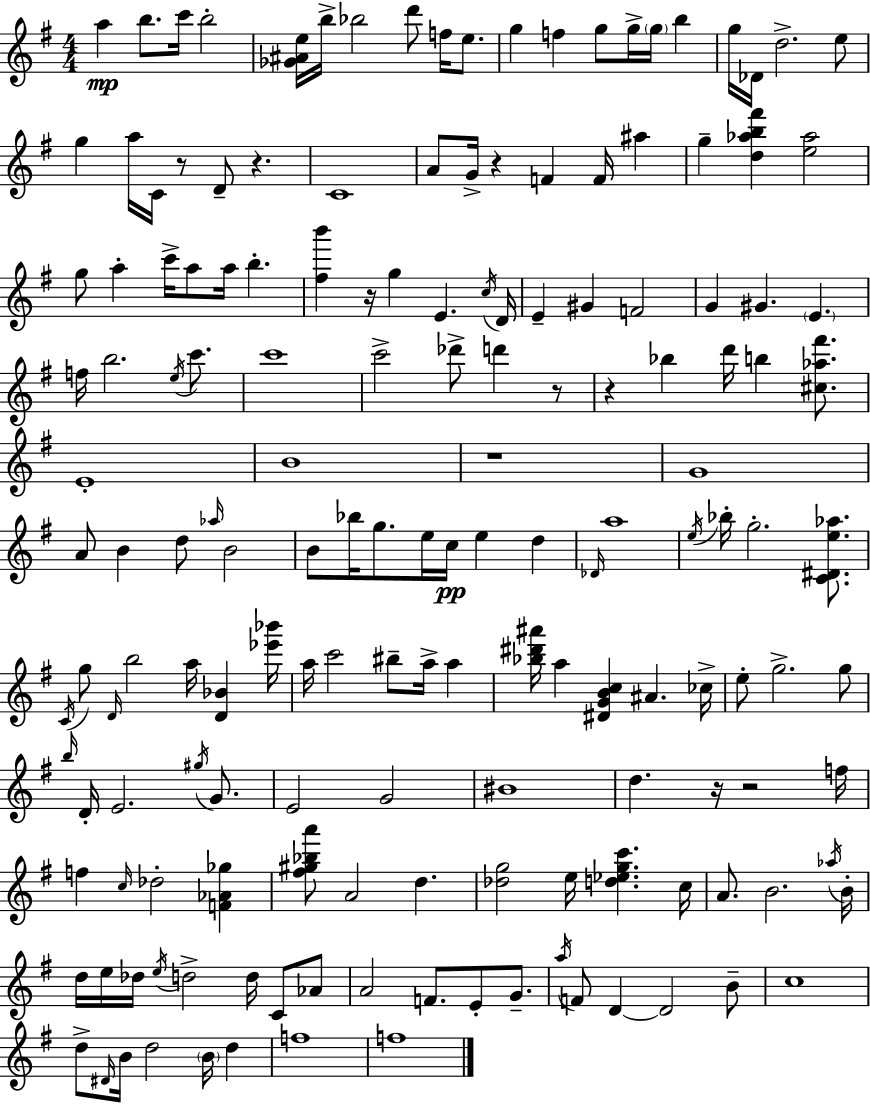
A5/q B5/e. C6/s B5/h [Gb4,A#4,E5]/s B5/s Bb5/h D6/e F5/s E5/e. G5/q F5/q G5/e G5/s G5/s B5/q G5/s Db4/s D5/h. E5/e G5/q A5/s C4/s R/e D4/e R/q. C4/w A4/e G4/s R/q F4/q F4/s A#5/q G5/q [D5,Ab5,B5,F#6]/q [E5,Ab5]/h G5/e A5/q C6/s A5/e A5/s B5/q. [F#5,B6]/q R/s G5/q E4/q. {C5/s} D4/s E4/q G#4/q F4/h G4/q G#4/q. E4/q. F5/s B5/h. {E5/s} C6/e. C6/w C6/h Db6/e D6/q R/e R/q Bb5/q D6/s B5/q [C#5,Ab5,F#6]/e. E4/w B4/w R/w G4/w A4/e B4/q D5/e {Ab5/s} B4/h B4/e Bb5/s G5/e. E5/s C5/s E5/q D5/q {Db4/s} A5/w {E5/s} Bb5/s G5/h. [C4,D#4,E5,Ab5]/e. {C4/s} G5/e {D4/s} B5/h A5/s [D4,Bb4]/q [Eb6,Bb6]/s A5/s C6/h B#5/e A5/s A5/q [Bb5,D#6,A#6]/s A5/q [D#4,G4,B4,C5]/q A#4/q. Cb5/s E5/e G5/h. G5/e {B5/s} D4/s E4/h. {G#5/s} G4/e. E4/h G4/h B#4/w D5/q. R/s R/h F5/s F5/q {C5/s} Db5/h [F4,Ab4,Gb5]/q [F#5,G#5,Bb5,A6]/e A4/h D5/q. [Db5,G5]/h E5/s [D5,Eb5,G5,C6]/q. C5/s A4/e. B4/h. {Ab5/s} B4/s D5/s E5/s Db5/s {E5/s} D5/h D5/s C4/e Ab4/e A4/h F4/e. E4/e G4/e. {A5/s} F4/e D4/q D4/h B4/e C5/w D5/e {D#4/s} B4/s D5/h B4/s D5/q F5/w F5/w